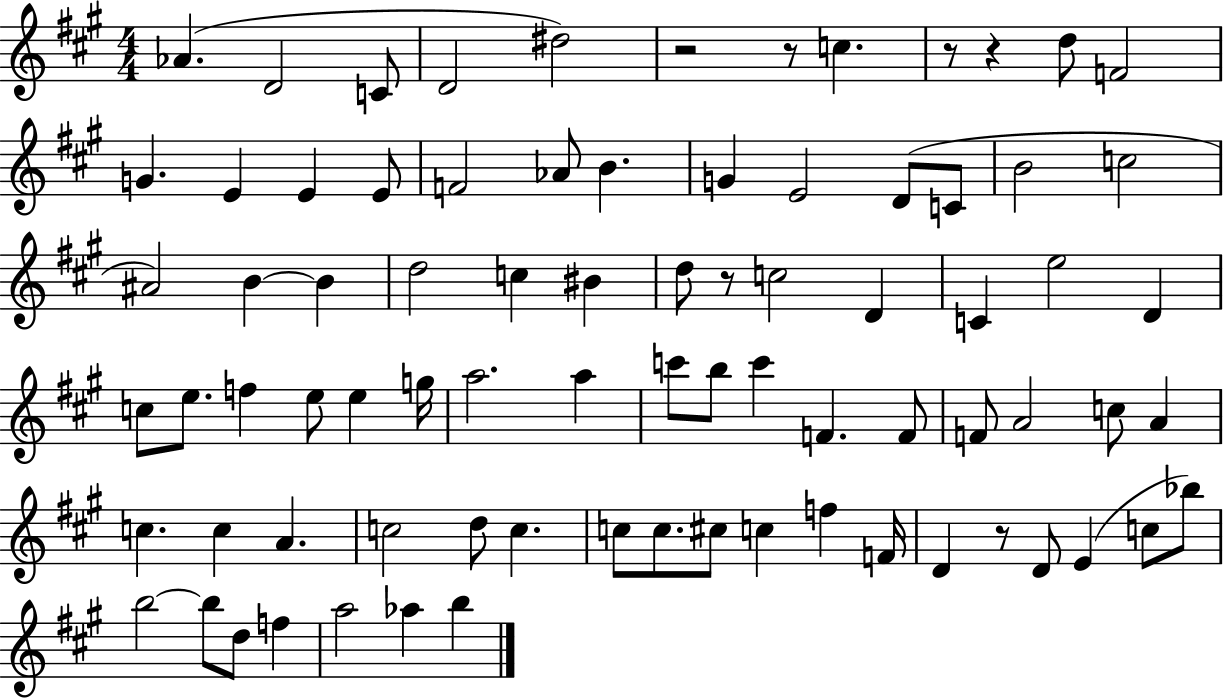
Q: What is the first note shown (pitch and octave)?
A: Ab4